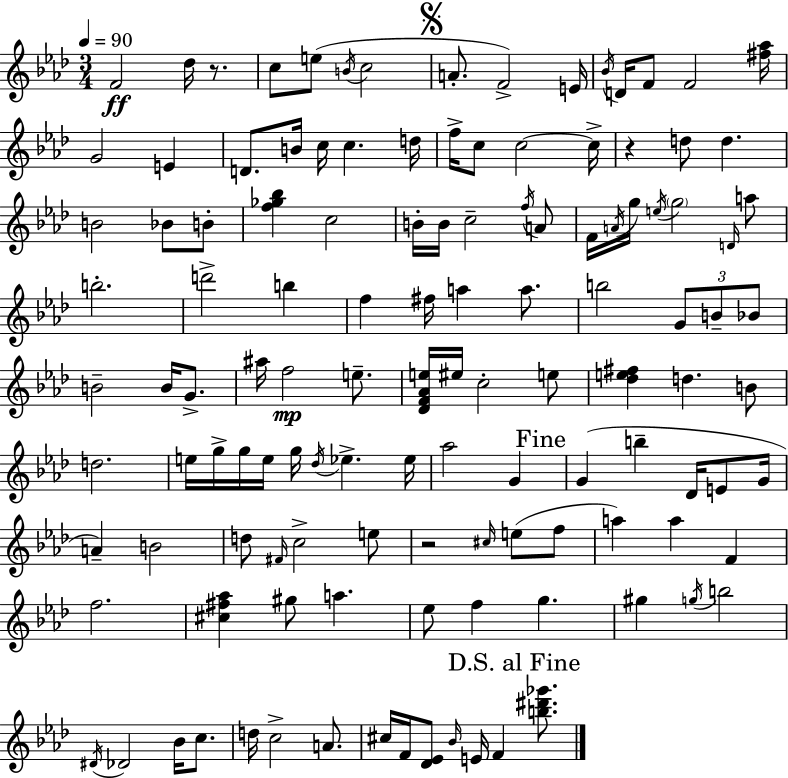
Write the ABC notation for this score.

X:1
T:
M:3/4
L:1/8
Q:1/4=90
K:Fm
!ff!F4 d/2 z3/2 | c (=e {/=B/2} c4 !segno!| .=A3/2 !accent!F4) =E/2 | {/B/2} =D/2 F F4 [^fa]/2 |
G4 =E2 | =D3/2 =B/2 c/2 c3 =d/2 | !accent!f/2 c c4- !accent!c/2 | z2 =d =d3 |
=B4 _B .=B | [f_gb]2 c4 | .=B/2 =B/2 !tenuto!c4 {/f/2} =A | F/2 {/=A/2} g/2 {/=e/2} g4 {=D/2} =a |
.=b6 | !accent!=d'4 =b2 | f2 ^f/2 =a2 =a3/2 | =b4 (3G !tenuto!=B _B |
!tenuto!=B4 =B/2 !accent!G3/2 | ^a/2 !mp!f4 !tenuto!=e3/2 | [DFA=e]/2 ^e/2 .c4 =e | [d=e^f]2 =d3 =B |
=d6 | =e/2 !accent!g/2 g/2 =e/2 g/2 {/d/2} !accent!_e3 _e/2 | a4 G2 "^Fine"| (G2 !tenuto!=b2 D/2 =E G/2 |
!tenuto!=A2) =B4 | =d {^F/2} !accent!c4 =e | z4 {^c/2} (=e f | =a2) =a2 F2 |
f6 | [^c^fa]2 ^g =a3 | e f2 g3 | ^g2 {/=g/2} =b4 |
{/^D/2} _D4 B/2 c3/2 | =d/2 !accent!c4 =A3/2 | ^c/2 F/2 [DE] {B/2} =E/2 F2 [=b^d'_g']3/2 "^D.S. al Fine"|]